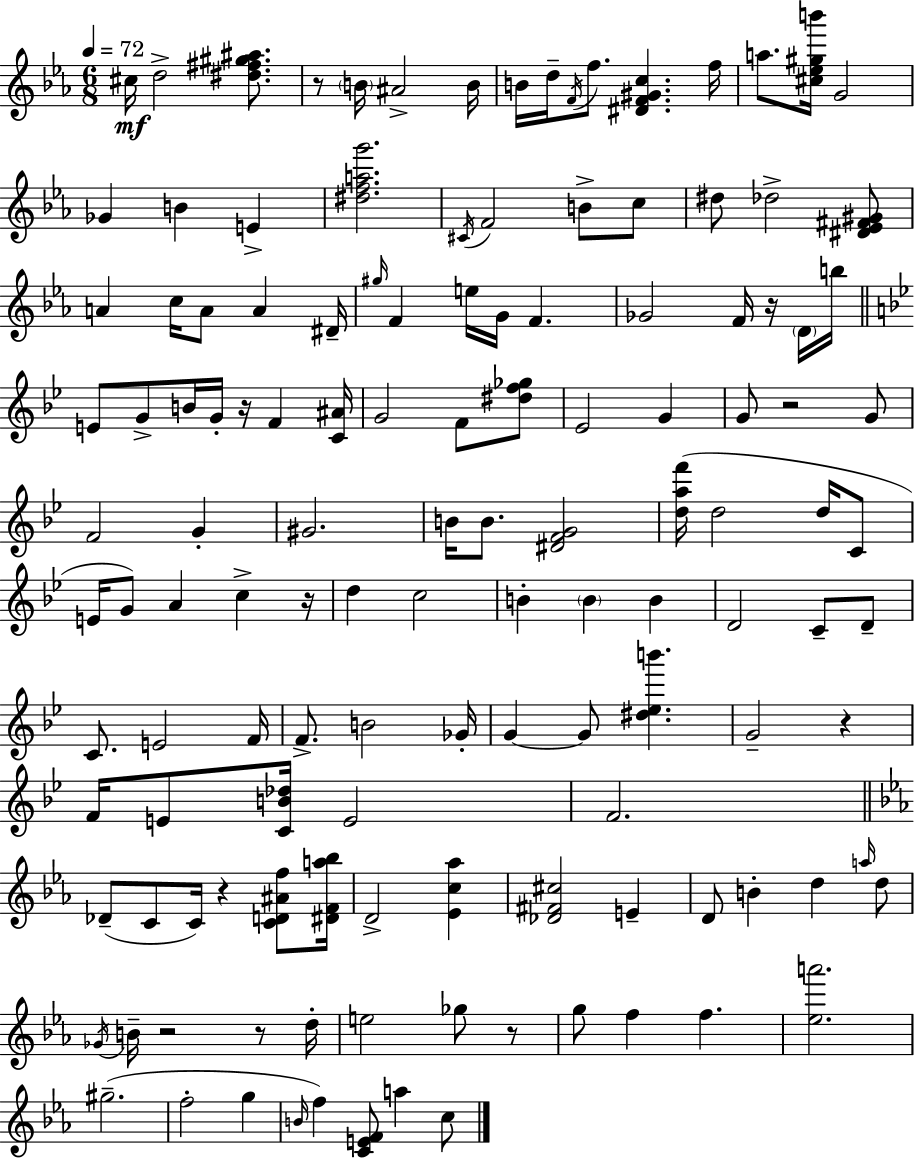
C#5/s D5/h [D#5,F#5,G#5,A#5]/e. R/e B4/s A#4/h B4/s B4/s D5/s {F4/s} F5/e. [D#4,F4,G#4,C5]/q. F5/s A5/e. [C#5,Eb5,G#5,B6]/s G4/h Gb4/q B4/q E4/q [D#5,F5,A5,G6]/h. {C#4/s} F4/h B4/e C5/e D#5/e Db5/h [D#4,Eb4,F#4,G#4]/e A4/q C5/s A4/e A4/q D#4/s {G#5/s} F4/q E5/s G4/s F4/q. Gb4/h F4/s R/s D4/s B5/s E4/e G4/e B4/s G4/s R/s F4/q [C4,A#4]/s G4/h F4/e [D#5,F5,Gb5]/e Eb4/h G4/q G4/e R/h G4/e F4/h G4/q G#4/h. B4/s B4/e. [D#4,F4,G4]/h [D5,A5,F6]/s D5/h D5/s C4/e E4/s G4/e A4/q C5/q R/s D5/q C5/h B4/q B4/q B4/q D4/h C4/e D4/e C4/e. E4/h F4/s F4/e. B4/h Gb4/s G4/q G4/e [D#5,Eb5,B6]/q. G4/h R/q F4/s E4/e [C4,B4,Db5]/s E4/h F4/h. Db4/e C4/e C4/s R/q [C4,D4,A#4,F5]/e [D#4,F4,A5,Bb5]/s D4/h [Eb4,C5,Ab5]/q [Db4,F#4,C#5]/h E4/q D4/e B4/q D5/q {A5/s} D5/e {Gb4/s} B4/s R/h R/e D5/s E5/h Gb5/e R/e G5/e F5/q F5/q. [Eb5,A6]/h. G#5/h. F5/h G5/q {B4/s} F5/q [C4,E4,F4]/e A5/q C5/e